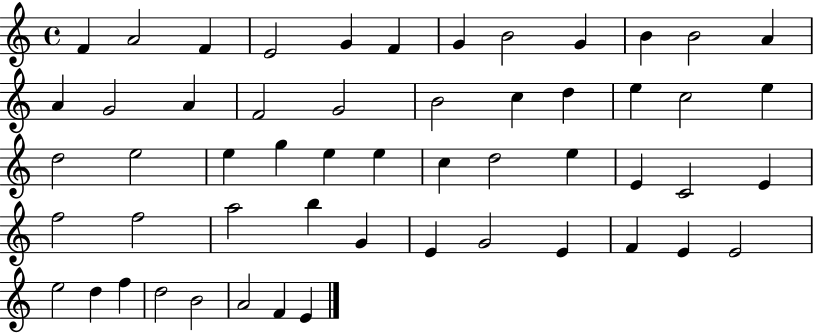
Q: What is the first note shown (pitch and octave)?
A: F4